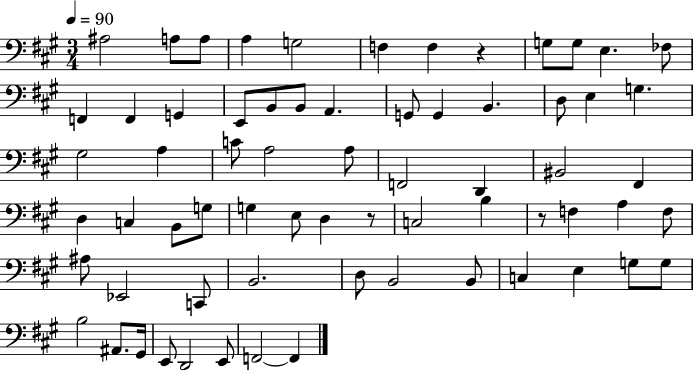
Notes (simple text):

A#3/h A3/e A3/e A3/q G3/h F3/q F3/q R/q G3/e G3/e E3/q. Fb3/e F2/q F2/q G2/q E2/e B2/e B2/e A2/q. G2/e G2/q B2/q. D3/e E3/q G3/q. G#3/h A3/q C4/e A3/h A3/e F2/h D2/q B#2/h F#2/q D3/q C3/q B2/e G3/e G3/q E3/e D3/q R/e C3/h B3/q R/e F3/q A3/q F3/e A#3/e Eb2/h C2/e B2/h. D3/e B2/h B2/e C3/q E3/q G3/e G3/e B3/h A#2/e. G#2/s E2/e D2/h E2/e F2/h F2/q